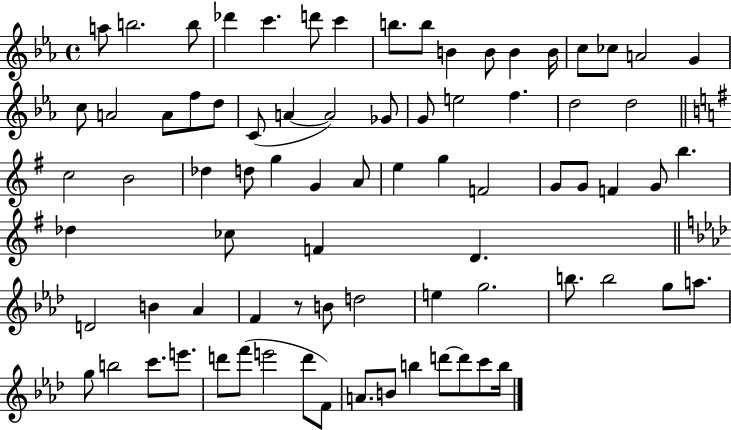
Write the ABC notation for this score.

X:1
T:
M:C
L:1/8
K:Eb
=a =b6 =b | _d'2 c'3 =d' c'2 | =b3/2 =b =B2 =B =B2 =B/2 | c _c =A4 G2 |
c =A4 =A f d | (C =A2- =A4) _G | G =e4 f3 | d4 d4 ||
K:G
c4 B4 | _d2 =d g2 G2 A | e2 g2 =F4 | G G =F2 G b3 |
_d2 _c =F2 =D3 ||
K:Fm
=D4 =B2 A2 | F2 z =B =d4 | =e2 g6 | =b3/2 =b4 g =a3/2 |
g =b4 c'3/2 =e'3/2 | =d' (f' =e'4 =d' F) | =A3/2 =B =b2 =d'- =d' c' =b/2 |]